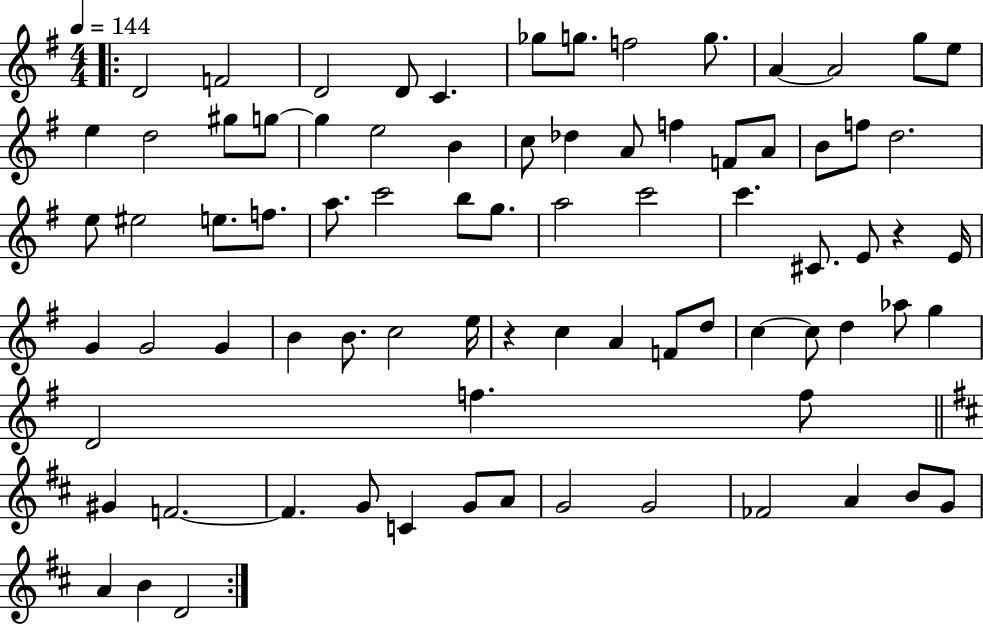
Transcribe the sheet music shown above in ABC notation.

X:1
T:
M:4/4
L:1/8
Q:1/4=144
K:G
|: D4 =F4 | D4 D C3 | _g =g3/2 =f4 =g3/2 | A2- A4 g e |
e2 d4 ^g =g- | g2 e4 B2 | c _d2 A =f2 =F A | B =f d6 |
e ^e4 =e3/2 =f3/2 | a3/2 c'4 b g3/2 | a4 c'4 | c'3 ^C3/2 E z2 E/2 |
G2 G4 G2 | B2 B3/2 c4 e/2 | z2 c2 A2 =F d | c2- c d2 _a g2 |
D4 =f3 =f ||
K:Bm
^G2 =F6- | =F3 G =C2 G A | G4 G4 | _F4 A2 B G |
A2 B2 D4 :|